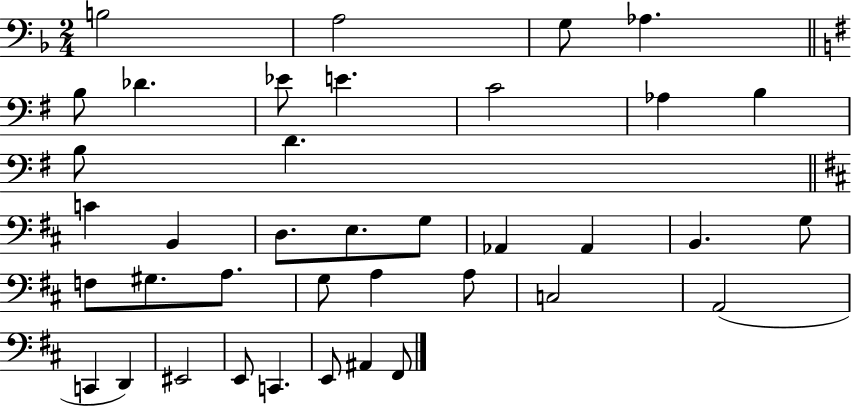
B3/h A3/h G3/e Ab3/q. B3/e Db4/q. Eb4/e E4/q. C4/h Ab3/q B3/q B3/e D4/q. C4/q B2/q D3/e. E3/e. G3/e Ab2/q Ab2/q B2/q. G3/e F3/e G#3/e. A3/e. G3/e A3/q A3/e C3/h A2/h C2/q D2/q E#2/h E2/e C2/q. E2/e A#2/q F#2/e